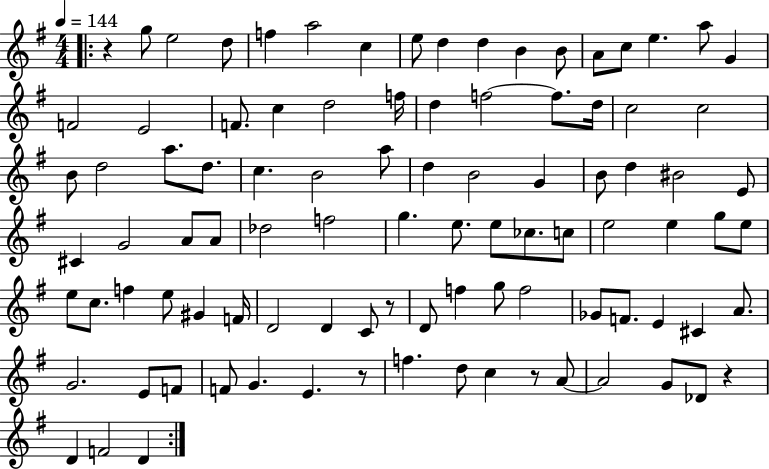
{
  \clef treble
  \numericTimeSignature
  \time 4/4
  \key g \major
  \tempo 4 = 144
  \repeat volta 2 { \bar ".|:" r4 g''8 e''2 d''8 | f''4 a''2 c''4 | e''8 d''4 d''4 b'4 b'8 | a'8 c''8 e''4. a''8 g'4 | \break f'2 e'2 | f'8. c''4 d''2 f''16 | d''4 f''2~ f''8. d''16 | c''2 c''2 | \break b'8 d''2 a''8. d''8. | c''4. b'2 a''8 | d''4 b'2 g'4 | b'8 d''4 bis'2 e'8 | \break cis'4 g'2 a'8 a'8 | des''2 f''2 | g''4. e''8. e''8 ces''8. c''8 | e''2 e''4 g''8 e''8 | \break e''8 c''8. f''4 e''8 gis'4 f'16 | d'2 d'4 c'8 r8 | d'8 f''4 g''8 f''2 | ges'8 f'8. e'4 cis'4 a'8. | \break g'2. e'8 f'8 | f'8 g'4. e'4. r8 | f''4. d''8 c''4 r8 a'8~ | a'2 g'8 des'8 r4 | \break d'4 f'2 d'4 | }
}